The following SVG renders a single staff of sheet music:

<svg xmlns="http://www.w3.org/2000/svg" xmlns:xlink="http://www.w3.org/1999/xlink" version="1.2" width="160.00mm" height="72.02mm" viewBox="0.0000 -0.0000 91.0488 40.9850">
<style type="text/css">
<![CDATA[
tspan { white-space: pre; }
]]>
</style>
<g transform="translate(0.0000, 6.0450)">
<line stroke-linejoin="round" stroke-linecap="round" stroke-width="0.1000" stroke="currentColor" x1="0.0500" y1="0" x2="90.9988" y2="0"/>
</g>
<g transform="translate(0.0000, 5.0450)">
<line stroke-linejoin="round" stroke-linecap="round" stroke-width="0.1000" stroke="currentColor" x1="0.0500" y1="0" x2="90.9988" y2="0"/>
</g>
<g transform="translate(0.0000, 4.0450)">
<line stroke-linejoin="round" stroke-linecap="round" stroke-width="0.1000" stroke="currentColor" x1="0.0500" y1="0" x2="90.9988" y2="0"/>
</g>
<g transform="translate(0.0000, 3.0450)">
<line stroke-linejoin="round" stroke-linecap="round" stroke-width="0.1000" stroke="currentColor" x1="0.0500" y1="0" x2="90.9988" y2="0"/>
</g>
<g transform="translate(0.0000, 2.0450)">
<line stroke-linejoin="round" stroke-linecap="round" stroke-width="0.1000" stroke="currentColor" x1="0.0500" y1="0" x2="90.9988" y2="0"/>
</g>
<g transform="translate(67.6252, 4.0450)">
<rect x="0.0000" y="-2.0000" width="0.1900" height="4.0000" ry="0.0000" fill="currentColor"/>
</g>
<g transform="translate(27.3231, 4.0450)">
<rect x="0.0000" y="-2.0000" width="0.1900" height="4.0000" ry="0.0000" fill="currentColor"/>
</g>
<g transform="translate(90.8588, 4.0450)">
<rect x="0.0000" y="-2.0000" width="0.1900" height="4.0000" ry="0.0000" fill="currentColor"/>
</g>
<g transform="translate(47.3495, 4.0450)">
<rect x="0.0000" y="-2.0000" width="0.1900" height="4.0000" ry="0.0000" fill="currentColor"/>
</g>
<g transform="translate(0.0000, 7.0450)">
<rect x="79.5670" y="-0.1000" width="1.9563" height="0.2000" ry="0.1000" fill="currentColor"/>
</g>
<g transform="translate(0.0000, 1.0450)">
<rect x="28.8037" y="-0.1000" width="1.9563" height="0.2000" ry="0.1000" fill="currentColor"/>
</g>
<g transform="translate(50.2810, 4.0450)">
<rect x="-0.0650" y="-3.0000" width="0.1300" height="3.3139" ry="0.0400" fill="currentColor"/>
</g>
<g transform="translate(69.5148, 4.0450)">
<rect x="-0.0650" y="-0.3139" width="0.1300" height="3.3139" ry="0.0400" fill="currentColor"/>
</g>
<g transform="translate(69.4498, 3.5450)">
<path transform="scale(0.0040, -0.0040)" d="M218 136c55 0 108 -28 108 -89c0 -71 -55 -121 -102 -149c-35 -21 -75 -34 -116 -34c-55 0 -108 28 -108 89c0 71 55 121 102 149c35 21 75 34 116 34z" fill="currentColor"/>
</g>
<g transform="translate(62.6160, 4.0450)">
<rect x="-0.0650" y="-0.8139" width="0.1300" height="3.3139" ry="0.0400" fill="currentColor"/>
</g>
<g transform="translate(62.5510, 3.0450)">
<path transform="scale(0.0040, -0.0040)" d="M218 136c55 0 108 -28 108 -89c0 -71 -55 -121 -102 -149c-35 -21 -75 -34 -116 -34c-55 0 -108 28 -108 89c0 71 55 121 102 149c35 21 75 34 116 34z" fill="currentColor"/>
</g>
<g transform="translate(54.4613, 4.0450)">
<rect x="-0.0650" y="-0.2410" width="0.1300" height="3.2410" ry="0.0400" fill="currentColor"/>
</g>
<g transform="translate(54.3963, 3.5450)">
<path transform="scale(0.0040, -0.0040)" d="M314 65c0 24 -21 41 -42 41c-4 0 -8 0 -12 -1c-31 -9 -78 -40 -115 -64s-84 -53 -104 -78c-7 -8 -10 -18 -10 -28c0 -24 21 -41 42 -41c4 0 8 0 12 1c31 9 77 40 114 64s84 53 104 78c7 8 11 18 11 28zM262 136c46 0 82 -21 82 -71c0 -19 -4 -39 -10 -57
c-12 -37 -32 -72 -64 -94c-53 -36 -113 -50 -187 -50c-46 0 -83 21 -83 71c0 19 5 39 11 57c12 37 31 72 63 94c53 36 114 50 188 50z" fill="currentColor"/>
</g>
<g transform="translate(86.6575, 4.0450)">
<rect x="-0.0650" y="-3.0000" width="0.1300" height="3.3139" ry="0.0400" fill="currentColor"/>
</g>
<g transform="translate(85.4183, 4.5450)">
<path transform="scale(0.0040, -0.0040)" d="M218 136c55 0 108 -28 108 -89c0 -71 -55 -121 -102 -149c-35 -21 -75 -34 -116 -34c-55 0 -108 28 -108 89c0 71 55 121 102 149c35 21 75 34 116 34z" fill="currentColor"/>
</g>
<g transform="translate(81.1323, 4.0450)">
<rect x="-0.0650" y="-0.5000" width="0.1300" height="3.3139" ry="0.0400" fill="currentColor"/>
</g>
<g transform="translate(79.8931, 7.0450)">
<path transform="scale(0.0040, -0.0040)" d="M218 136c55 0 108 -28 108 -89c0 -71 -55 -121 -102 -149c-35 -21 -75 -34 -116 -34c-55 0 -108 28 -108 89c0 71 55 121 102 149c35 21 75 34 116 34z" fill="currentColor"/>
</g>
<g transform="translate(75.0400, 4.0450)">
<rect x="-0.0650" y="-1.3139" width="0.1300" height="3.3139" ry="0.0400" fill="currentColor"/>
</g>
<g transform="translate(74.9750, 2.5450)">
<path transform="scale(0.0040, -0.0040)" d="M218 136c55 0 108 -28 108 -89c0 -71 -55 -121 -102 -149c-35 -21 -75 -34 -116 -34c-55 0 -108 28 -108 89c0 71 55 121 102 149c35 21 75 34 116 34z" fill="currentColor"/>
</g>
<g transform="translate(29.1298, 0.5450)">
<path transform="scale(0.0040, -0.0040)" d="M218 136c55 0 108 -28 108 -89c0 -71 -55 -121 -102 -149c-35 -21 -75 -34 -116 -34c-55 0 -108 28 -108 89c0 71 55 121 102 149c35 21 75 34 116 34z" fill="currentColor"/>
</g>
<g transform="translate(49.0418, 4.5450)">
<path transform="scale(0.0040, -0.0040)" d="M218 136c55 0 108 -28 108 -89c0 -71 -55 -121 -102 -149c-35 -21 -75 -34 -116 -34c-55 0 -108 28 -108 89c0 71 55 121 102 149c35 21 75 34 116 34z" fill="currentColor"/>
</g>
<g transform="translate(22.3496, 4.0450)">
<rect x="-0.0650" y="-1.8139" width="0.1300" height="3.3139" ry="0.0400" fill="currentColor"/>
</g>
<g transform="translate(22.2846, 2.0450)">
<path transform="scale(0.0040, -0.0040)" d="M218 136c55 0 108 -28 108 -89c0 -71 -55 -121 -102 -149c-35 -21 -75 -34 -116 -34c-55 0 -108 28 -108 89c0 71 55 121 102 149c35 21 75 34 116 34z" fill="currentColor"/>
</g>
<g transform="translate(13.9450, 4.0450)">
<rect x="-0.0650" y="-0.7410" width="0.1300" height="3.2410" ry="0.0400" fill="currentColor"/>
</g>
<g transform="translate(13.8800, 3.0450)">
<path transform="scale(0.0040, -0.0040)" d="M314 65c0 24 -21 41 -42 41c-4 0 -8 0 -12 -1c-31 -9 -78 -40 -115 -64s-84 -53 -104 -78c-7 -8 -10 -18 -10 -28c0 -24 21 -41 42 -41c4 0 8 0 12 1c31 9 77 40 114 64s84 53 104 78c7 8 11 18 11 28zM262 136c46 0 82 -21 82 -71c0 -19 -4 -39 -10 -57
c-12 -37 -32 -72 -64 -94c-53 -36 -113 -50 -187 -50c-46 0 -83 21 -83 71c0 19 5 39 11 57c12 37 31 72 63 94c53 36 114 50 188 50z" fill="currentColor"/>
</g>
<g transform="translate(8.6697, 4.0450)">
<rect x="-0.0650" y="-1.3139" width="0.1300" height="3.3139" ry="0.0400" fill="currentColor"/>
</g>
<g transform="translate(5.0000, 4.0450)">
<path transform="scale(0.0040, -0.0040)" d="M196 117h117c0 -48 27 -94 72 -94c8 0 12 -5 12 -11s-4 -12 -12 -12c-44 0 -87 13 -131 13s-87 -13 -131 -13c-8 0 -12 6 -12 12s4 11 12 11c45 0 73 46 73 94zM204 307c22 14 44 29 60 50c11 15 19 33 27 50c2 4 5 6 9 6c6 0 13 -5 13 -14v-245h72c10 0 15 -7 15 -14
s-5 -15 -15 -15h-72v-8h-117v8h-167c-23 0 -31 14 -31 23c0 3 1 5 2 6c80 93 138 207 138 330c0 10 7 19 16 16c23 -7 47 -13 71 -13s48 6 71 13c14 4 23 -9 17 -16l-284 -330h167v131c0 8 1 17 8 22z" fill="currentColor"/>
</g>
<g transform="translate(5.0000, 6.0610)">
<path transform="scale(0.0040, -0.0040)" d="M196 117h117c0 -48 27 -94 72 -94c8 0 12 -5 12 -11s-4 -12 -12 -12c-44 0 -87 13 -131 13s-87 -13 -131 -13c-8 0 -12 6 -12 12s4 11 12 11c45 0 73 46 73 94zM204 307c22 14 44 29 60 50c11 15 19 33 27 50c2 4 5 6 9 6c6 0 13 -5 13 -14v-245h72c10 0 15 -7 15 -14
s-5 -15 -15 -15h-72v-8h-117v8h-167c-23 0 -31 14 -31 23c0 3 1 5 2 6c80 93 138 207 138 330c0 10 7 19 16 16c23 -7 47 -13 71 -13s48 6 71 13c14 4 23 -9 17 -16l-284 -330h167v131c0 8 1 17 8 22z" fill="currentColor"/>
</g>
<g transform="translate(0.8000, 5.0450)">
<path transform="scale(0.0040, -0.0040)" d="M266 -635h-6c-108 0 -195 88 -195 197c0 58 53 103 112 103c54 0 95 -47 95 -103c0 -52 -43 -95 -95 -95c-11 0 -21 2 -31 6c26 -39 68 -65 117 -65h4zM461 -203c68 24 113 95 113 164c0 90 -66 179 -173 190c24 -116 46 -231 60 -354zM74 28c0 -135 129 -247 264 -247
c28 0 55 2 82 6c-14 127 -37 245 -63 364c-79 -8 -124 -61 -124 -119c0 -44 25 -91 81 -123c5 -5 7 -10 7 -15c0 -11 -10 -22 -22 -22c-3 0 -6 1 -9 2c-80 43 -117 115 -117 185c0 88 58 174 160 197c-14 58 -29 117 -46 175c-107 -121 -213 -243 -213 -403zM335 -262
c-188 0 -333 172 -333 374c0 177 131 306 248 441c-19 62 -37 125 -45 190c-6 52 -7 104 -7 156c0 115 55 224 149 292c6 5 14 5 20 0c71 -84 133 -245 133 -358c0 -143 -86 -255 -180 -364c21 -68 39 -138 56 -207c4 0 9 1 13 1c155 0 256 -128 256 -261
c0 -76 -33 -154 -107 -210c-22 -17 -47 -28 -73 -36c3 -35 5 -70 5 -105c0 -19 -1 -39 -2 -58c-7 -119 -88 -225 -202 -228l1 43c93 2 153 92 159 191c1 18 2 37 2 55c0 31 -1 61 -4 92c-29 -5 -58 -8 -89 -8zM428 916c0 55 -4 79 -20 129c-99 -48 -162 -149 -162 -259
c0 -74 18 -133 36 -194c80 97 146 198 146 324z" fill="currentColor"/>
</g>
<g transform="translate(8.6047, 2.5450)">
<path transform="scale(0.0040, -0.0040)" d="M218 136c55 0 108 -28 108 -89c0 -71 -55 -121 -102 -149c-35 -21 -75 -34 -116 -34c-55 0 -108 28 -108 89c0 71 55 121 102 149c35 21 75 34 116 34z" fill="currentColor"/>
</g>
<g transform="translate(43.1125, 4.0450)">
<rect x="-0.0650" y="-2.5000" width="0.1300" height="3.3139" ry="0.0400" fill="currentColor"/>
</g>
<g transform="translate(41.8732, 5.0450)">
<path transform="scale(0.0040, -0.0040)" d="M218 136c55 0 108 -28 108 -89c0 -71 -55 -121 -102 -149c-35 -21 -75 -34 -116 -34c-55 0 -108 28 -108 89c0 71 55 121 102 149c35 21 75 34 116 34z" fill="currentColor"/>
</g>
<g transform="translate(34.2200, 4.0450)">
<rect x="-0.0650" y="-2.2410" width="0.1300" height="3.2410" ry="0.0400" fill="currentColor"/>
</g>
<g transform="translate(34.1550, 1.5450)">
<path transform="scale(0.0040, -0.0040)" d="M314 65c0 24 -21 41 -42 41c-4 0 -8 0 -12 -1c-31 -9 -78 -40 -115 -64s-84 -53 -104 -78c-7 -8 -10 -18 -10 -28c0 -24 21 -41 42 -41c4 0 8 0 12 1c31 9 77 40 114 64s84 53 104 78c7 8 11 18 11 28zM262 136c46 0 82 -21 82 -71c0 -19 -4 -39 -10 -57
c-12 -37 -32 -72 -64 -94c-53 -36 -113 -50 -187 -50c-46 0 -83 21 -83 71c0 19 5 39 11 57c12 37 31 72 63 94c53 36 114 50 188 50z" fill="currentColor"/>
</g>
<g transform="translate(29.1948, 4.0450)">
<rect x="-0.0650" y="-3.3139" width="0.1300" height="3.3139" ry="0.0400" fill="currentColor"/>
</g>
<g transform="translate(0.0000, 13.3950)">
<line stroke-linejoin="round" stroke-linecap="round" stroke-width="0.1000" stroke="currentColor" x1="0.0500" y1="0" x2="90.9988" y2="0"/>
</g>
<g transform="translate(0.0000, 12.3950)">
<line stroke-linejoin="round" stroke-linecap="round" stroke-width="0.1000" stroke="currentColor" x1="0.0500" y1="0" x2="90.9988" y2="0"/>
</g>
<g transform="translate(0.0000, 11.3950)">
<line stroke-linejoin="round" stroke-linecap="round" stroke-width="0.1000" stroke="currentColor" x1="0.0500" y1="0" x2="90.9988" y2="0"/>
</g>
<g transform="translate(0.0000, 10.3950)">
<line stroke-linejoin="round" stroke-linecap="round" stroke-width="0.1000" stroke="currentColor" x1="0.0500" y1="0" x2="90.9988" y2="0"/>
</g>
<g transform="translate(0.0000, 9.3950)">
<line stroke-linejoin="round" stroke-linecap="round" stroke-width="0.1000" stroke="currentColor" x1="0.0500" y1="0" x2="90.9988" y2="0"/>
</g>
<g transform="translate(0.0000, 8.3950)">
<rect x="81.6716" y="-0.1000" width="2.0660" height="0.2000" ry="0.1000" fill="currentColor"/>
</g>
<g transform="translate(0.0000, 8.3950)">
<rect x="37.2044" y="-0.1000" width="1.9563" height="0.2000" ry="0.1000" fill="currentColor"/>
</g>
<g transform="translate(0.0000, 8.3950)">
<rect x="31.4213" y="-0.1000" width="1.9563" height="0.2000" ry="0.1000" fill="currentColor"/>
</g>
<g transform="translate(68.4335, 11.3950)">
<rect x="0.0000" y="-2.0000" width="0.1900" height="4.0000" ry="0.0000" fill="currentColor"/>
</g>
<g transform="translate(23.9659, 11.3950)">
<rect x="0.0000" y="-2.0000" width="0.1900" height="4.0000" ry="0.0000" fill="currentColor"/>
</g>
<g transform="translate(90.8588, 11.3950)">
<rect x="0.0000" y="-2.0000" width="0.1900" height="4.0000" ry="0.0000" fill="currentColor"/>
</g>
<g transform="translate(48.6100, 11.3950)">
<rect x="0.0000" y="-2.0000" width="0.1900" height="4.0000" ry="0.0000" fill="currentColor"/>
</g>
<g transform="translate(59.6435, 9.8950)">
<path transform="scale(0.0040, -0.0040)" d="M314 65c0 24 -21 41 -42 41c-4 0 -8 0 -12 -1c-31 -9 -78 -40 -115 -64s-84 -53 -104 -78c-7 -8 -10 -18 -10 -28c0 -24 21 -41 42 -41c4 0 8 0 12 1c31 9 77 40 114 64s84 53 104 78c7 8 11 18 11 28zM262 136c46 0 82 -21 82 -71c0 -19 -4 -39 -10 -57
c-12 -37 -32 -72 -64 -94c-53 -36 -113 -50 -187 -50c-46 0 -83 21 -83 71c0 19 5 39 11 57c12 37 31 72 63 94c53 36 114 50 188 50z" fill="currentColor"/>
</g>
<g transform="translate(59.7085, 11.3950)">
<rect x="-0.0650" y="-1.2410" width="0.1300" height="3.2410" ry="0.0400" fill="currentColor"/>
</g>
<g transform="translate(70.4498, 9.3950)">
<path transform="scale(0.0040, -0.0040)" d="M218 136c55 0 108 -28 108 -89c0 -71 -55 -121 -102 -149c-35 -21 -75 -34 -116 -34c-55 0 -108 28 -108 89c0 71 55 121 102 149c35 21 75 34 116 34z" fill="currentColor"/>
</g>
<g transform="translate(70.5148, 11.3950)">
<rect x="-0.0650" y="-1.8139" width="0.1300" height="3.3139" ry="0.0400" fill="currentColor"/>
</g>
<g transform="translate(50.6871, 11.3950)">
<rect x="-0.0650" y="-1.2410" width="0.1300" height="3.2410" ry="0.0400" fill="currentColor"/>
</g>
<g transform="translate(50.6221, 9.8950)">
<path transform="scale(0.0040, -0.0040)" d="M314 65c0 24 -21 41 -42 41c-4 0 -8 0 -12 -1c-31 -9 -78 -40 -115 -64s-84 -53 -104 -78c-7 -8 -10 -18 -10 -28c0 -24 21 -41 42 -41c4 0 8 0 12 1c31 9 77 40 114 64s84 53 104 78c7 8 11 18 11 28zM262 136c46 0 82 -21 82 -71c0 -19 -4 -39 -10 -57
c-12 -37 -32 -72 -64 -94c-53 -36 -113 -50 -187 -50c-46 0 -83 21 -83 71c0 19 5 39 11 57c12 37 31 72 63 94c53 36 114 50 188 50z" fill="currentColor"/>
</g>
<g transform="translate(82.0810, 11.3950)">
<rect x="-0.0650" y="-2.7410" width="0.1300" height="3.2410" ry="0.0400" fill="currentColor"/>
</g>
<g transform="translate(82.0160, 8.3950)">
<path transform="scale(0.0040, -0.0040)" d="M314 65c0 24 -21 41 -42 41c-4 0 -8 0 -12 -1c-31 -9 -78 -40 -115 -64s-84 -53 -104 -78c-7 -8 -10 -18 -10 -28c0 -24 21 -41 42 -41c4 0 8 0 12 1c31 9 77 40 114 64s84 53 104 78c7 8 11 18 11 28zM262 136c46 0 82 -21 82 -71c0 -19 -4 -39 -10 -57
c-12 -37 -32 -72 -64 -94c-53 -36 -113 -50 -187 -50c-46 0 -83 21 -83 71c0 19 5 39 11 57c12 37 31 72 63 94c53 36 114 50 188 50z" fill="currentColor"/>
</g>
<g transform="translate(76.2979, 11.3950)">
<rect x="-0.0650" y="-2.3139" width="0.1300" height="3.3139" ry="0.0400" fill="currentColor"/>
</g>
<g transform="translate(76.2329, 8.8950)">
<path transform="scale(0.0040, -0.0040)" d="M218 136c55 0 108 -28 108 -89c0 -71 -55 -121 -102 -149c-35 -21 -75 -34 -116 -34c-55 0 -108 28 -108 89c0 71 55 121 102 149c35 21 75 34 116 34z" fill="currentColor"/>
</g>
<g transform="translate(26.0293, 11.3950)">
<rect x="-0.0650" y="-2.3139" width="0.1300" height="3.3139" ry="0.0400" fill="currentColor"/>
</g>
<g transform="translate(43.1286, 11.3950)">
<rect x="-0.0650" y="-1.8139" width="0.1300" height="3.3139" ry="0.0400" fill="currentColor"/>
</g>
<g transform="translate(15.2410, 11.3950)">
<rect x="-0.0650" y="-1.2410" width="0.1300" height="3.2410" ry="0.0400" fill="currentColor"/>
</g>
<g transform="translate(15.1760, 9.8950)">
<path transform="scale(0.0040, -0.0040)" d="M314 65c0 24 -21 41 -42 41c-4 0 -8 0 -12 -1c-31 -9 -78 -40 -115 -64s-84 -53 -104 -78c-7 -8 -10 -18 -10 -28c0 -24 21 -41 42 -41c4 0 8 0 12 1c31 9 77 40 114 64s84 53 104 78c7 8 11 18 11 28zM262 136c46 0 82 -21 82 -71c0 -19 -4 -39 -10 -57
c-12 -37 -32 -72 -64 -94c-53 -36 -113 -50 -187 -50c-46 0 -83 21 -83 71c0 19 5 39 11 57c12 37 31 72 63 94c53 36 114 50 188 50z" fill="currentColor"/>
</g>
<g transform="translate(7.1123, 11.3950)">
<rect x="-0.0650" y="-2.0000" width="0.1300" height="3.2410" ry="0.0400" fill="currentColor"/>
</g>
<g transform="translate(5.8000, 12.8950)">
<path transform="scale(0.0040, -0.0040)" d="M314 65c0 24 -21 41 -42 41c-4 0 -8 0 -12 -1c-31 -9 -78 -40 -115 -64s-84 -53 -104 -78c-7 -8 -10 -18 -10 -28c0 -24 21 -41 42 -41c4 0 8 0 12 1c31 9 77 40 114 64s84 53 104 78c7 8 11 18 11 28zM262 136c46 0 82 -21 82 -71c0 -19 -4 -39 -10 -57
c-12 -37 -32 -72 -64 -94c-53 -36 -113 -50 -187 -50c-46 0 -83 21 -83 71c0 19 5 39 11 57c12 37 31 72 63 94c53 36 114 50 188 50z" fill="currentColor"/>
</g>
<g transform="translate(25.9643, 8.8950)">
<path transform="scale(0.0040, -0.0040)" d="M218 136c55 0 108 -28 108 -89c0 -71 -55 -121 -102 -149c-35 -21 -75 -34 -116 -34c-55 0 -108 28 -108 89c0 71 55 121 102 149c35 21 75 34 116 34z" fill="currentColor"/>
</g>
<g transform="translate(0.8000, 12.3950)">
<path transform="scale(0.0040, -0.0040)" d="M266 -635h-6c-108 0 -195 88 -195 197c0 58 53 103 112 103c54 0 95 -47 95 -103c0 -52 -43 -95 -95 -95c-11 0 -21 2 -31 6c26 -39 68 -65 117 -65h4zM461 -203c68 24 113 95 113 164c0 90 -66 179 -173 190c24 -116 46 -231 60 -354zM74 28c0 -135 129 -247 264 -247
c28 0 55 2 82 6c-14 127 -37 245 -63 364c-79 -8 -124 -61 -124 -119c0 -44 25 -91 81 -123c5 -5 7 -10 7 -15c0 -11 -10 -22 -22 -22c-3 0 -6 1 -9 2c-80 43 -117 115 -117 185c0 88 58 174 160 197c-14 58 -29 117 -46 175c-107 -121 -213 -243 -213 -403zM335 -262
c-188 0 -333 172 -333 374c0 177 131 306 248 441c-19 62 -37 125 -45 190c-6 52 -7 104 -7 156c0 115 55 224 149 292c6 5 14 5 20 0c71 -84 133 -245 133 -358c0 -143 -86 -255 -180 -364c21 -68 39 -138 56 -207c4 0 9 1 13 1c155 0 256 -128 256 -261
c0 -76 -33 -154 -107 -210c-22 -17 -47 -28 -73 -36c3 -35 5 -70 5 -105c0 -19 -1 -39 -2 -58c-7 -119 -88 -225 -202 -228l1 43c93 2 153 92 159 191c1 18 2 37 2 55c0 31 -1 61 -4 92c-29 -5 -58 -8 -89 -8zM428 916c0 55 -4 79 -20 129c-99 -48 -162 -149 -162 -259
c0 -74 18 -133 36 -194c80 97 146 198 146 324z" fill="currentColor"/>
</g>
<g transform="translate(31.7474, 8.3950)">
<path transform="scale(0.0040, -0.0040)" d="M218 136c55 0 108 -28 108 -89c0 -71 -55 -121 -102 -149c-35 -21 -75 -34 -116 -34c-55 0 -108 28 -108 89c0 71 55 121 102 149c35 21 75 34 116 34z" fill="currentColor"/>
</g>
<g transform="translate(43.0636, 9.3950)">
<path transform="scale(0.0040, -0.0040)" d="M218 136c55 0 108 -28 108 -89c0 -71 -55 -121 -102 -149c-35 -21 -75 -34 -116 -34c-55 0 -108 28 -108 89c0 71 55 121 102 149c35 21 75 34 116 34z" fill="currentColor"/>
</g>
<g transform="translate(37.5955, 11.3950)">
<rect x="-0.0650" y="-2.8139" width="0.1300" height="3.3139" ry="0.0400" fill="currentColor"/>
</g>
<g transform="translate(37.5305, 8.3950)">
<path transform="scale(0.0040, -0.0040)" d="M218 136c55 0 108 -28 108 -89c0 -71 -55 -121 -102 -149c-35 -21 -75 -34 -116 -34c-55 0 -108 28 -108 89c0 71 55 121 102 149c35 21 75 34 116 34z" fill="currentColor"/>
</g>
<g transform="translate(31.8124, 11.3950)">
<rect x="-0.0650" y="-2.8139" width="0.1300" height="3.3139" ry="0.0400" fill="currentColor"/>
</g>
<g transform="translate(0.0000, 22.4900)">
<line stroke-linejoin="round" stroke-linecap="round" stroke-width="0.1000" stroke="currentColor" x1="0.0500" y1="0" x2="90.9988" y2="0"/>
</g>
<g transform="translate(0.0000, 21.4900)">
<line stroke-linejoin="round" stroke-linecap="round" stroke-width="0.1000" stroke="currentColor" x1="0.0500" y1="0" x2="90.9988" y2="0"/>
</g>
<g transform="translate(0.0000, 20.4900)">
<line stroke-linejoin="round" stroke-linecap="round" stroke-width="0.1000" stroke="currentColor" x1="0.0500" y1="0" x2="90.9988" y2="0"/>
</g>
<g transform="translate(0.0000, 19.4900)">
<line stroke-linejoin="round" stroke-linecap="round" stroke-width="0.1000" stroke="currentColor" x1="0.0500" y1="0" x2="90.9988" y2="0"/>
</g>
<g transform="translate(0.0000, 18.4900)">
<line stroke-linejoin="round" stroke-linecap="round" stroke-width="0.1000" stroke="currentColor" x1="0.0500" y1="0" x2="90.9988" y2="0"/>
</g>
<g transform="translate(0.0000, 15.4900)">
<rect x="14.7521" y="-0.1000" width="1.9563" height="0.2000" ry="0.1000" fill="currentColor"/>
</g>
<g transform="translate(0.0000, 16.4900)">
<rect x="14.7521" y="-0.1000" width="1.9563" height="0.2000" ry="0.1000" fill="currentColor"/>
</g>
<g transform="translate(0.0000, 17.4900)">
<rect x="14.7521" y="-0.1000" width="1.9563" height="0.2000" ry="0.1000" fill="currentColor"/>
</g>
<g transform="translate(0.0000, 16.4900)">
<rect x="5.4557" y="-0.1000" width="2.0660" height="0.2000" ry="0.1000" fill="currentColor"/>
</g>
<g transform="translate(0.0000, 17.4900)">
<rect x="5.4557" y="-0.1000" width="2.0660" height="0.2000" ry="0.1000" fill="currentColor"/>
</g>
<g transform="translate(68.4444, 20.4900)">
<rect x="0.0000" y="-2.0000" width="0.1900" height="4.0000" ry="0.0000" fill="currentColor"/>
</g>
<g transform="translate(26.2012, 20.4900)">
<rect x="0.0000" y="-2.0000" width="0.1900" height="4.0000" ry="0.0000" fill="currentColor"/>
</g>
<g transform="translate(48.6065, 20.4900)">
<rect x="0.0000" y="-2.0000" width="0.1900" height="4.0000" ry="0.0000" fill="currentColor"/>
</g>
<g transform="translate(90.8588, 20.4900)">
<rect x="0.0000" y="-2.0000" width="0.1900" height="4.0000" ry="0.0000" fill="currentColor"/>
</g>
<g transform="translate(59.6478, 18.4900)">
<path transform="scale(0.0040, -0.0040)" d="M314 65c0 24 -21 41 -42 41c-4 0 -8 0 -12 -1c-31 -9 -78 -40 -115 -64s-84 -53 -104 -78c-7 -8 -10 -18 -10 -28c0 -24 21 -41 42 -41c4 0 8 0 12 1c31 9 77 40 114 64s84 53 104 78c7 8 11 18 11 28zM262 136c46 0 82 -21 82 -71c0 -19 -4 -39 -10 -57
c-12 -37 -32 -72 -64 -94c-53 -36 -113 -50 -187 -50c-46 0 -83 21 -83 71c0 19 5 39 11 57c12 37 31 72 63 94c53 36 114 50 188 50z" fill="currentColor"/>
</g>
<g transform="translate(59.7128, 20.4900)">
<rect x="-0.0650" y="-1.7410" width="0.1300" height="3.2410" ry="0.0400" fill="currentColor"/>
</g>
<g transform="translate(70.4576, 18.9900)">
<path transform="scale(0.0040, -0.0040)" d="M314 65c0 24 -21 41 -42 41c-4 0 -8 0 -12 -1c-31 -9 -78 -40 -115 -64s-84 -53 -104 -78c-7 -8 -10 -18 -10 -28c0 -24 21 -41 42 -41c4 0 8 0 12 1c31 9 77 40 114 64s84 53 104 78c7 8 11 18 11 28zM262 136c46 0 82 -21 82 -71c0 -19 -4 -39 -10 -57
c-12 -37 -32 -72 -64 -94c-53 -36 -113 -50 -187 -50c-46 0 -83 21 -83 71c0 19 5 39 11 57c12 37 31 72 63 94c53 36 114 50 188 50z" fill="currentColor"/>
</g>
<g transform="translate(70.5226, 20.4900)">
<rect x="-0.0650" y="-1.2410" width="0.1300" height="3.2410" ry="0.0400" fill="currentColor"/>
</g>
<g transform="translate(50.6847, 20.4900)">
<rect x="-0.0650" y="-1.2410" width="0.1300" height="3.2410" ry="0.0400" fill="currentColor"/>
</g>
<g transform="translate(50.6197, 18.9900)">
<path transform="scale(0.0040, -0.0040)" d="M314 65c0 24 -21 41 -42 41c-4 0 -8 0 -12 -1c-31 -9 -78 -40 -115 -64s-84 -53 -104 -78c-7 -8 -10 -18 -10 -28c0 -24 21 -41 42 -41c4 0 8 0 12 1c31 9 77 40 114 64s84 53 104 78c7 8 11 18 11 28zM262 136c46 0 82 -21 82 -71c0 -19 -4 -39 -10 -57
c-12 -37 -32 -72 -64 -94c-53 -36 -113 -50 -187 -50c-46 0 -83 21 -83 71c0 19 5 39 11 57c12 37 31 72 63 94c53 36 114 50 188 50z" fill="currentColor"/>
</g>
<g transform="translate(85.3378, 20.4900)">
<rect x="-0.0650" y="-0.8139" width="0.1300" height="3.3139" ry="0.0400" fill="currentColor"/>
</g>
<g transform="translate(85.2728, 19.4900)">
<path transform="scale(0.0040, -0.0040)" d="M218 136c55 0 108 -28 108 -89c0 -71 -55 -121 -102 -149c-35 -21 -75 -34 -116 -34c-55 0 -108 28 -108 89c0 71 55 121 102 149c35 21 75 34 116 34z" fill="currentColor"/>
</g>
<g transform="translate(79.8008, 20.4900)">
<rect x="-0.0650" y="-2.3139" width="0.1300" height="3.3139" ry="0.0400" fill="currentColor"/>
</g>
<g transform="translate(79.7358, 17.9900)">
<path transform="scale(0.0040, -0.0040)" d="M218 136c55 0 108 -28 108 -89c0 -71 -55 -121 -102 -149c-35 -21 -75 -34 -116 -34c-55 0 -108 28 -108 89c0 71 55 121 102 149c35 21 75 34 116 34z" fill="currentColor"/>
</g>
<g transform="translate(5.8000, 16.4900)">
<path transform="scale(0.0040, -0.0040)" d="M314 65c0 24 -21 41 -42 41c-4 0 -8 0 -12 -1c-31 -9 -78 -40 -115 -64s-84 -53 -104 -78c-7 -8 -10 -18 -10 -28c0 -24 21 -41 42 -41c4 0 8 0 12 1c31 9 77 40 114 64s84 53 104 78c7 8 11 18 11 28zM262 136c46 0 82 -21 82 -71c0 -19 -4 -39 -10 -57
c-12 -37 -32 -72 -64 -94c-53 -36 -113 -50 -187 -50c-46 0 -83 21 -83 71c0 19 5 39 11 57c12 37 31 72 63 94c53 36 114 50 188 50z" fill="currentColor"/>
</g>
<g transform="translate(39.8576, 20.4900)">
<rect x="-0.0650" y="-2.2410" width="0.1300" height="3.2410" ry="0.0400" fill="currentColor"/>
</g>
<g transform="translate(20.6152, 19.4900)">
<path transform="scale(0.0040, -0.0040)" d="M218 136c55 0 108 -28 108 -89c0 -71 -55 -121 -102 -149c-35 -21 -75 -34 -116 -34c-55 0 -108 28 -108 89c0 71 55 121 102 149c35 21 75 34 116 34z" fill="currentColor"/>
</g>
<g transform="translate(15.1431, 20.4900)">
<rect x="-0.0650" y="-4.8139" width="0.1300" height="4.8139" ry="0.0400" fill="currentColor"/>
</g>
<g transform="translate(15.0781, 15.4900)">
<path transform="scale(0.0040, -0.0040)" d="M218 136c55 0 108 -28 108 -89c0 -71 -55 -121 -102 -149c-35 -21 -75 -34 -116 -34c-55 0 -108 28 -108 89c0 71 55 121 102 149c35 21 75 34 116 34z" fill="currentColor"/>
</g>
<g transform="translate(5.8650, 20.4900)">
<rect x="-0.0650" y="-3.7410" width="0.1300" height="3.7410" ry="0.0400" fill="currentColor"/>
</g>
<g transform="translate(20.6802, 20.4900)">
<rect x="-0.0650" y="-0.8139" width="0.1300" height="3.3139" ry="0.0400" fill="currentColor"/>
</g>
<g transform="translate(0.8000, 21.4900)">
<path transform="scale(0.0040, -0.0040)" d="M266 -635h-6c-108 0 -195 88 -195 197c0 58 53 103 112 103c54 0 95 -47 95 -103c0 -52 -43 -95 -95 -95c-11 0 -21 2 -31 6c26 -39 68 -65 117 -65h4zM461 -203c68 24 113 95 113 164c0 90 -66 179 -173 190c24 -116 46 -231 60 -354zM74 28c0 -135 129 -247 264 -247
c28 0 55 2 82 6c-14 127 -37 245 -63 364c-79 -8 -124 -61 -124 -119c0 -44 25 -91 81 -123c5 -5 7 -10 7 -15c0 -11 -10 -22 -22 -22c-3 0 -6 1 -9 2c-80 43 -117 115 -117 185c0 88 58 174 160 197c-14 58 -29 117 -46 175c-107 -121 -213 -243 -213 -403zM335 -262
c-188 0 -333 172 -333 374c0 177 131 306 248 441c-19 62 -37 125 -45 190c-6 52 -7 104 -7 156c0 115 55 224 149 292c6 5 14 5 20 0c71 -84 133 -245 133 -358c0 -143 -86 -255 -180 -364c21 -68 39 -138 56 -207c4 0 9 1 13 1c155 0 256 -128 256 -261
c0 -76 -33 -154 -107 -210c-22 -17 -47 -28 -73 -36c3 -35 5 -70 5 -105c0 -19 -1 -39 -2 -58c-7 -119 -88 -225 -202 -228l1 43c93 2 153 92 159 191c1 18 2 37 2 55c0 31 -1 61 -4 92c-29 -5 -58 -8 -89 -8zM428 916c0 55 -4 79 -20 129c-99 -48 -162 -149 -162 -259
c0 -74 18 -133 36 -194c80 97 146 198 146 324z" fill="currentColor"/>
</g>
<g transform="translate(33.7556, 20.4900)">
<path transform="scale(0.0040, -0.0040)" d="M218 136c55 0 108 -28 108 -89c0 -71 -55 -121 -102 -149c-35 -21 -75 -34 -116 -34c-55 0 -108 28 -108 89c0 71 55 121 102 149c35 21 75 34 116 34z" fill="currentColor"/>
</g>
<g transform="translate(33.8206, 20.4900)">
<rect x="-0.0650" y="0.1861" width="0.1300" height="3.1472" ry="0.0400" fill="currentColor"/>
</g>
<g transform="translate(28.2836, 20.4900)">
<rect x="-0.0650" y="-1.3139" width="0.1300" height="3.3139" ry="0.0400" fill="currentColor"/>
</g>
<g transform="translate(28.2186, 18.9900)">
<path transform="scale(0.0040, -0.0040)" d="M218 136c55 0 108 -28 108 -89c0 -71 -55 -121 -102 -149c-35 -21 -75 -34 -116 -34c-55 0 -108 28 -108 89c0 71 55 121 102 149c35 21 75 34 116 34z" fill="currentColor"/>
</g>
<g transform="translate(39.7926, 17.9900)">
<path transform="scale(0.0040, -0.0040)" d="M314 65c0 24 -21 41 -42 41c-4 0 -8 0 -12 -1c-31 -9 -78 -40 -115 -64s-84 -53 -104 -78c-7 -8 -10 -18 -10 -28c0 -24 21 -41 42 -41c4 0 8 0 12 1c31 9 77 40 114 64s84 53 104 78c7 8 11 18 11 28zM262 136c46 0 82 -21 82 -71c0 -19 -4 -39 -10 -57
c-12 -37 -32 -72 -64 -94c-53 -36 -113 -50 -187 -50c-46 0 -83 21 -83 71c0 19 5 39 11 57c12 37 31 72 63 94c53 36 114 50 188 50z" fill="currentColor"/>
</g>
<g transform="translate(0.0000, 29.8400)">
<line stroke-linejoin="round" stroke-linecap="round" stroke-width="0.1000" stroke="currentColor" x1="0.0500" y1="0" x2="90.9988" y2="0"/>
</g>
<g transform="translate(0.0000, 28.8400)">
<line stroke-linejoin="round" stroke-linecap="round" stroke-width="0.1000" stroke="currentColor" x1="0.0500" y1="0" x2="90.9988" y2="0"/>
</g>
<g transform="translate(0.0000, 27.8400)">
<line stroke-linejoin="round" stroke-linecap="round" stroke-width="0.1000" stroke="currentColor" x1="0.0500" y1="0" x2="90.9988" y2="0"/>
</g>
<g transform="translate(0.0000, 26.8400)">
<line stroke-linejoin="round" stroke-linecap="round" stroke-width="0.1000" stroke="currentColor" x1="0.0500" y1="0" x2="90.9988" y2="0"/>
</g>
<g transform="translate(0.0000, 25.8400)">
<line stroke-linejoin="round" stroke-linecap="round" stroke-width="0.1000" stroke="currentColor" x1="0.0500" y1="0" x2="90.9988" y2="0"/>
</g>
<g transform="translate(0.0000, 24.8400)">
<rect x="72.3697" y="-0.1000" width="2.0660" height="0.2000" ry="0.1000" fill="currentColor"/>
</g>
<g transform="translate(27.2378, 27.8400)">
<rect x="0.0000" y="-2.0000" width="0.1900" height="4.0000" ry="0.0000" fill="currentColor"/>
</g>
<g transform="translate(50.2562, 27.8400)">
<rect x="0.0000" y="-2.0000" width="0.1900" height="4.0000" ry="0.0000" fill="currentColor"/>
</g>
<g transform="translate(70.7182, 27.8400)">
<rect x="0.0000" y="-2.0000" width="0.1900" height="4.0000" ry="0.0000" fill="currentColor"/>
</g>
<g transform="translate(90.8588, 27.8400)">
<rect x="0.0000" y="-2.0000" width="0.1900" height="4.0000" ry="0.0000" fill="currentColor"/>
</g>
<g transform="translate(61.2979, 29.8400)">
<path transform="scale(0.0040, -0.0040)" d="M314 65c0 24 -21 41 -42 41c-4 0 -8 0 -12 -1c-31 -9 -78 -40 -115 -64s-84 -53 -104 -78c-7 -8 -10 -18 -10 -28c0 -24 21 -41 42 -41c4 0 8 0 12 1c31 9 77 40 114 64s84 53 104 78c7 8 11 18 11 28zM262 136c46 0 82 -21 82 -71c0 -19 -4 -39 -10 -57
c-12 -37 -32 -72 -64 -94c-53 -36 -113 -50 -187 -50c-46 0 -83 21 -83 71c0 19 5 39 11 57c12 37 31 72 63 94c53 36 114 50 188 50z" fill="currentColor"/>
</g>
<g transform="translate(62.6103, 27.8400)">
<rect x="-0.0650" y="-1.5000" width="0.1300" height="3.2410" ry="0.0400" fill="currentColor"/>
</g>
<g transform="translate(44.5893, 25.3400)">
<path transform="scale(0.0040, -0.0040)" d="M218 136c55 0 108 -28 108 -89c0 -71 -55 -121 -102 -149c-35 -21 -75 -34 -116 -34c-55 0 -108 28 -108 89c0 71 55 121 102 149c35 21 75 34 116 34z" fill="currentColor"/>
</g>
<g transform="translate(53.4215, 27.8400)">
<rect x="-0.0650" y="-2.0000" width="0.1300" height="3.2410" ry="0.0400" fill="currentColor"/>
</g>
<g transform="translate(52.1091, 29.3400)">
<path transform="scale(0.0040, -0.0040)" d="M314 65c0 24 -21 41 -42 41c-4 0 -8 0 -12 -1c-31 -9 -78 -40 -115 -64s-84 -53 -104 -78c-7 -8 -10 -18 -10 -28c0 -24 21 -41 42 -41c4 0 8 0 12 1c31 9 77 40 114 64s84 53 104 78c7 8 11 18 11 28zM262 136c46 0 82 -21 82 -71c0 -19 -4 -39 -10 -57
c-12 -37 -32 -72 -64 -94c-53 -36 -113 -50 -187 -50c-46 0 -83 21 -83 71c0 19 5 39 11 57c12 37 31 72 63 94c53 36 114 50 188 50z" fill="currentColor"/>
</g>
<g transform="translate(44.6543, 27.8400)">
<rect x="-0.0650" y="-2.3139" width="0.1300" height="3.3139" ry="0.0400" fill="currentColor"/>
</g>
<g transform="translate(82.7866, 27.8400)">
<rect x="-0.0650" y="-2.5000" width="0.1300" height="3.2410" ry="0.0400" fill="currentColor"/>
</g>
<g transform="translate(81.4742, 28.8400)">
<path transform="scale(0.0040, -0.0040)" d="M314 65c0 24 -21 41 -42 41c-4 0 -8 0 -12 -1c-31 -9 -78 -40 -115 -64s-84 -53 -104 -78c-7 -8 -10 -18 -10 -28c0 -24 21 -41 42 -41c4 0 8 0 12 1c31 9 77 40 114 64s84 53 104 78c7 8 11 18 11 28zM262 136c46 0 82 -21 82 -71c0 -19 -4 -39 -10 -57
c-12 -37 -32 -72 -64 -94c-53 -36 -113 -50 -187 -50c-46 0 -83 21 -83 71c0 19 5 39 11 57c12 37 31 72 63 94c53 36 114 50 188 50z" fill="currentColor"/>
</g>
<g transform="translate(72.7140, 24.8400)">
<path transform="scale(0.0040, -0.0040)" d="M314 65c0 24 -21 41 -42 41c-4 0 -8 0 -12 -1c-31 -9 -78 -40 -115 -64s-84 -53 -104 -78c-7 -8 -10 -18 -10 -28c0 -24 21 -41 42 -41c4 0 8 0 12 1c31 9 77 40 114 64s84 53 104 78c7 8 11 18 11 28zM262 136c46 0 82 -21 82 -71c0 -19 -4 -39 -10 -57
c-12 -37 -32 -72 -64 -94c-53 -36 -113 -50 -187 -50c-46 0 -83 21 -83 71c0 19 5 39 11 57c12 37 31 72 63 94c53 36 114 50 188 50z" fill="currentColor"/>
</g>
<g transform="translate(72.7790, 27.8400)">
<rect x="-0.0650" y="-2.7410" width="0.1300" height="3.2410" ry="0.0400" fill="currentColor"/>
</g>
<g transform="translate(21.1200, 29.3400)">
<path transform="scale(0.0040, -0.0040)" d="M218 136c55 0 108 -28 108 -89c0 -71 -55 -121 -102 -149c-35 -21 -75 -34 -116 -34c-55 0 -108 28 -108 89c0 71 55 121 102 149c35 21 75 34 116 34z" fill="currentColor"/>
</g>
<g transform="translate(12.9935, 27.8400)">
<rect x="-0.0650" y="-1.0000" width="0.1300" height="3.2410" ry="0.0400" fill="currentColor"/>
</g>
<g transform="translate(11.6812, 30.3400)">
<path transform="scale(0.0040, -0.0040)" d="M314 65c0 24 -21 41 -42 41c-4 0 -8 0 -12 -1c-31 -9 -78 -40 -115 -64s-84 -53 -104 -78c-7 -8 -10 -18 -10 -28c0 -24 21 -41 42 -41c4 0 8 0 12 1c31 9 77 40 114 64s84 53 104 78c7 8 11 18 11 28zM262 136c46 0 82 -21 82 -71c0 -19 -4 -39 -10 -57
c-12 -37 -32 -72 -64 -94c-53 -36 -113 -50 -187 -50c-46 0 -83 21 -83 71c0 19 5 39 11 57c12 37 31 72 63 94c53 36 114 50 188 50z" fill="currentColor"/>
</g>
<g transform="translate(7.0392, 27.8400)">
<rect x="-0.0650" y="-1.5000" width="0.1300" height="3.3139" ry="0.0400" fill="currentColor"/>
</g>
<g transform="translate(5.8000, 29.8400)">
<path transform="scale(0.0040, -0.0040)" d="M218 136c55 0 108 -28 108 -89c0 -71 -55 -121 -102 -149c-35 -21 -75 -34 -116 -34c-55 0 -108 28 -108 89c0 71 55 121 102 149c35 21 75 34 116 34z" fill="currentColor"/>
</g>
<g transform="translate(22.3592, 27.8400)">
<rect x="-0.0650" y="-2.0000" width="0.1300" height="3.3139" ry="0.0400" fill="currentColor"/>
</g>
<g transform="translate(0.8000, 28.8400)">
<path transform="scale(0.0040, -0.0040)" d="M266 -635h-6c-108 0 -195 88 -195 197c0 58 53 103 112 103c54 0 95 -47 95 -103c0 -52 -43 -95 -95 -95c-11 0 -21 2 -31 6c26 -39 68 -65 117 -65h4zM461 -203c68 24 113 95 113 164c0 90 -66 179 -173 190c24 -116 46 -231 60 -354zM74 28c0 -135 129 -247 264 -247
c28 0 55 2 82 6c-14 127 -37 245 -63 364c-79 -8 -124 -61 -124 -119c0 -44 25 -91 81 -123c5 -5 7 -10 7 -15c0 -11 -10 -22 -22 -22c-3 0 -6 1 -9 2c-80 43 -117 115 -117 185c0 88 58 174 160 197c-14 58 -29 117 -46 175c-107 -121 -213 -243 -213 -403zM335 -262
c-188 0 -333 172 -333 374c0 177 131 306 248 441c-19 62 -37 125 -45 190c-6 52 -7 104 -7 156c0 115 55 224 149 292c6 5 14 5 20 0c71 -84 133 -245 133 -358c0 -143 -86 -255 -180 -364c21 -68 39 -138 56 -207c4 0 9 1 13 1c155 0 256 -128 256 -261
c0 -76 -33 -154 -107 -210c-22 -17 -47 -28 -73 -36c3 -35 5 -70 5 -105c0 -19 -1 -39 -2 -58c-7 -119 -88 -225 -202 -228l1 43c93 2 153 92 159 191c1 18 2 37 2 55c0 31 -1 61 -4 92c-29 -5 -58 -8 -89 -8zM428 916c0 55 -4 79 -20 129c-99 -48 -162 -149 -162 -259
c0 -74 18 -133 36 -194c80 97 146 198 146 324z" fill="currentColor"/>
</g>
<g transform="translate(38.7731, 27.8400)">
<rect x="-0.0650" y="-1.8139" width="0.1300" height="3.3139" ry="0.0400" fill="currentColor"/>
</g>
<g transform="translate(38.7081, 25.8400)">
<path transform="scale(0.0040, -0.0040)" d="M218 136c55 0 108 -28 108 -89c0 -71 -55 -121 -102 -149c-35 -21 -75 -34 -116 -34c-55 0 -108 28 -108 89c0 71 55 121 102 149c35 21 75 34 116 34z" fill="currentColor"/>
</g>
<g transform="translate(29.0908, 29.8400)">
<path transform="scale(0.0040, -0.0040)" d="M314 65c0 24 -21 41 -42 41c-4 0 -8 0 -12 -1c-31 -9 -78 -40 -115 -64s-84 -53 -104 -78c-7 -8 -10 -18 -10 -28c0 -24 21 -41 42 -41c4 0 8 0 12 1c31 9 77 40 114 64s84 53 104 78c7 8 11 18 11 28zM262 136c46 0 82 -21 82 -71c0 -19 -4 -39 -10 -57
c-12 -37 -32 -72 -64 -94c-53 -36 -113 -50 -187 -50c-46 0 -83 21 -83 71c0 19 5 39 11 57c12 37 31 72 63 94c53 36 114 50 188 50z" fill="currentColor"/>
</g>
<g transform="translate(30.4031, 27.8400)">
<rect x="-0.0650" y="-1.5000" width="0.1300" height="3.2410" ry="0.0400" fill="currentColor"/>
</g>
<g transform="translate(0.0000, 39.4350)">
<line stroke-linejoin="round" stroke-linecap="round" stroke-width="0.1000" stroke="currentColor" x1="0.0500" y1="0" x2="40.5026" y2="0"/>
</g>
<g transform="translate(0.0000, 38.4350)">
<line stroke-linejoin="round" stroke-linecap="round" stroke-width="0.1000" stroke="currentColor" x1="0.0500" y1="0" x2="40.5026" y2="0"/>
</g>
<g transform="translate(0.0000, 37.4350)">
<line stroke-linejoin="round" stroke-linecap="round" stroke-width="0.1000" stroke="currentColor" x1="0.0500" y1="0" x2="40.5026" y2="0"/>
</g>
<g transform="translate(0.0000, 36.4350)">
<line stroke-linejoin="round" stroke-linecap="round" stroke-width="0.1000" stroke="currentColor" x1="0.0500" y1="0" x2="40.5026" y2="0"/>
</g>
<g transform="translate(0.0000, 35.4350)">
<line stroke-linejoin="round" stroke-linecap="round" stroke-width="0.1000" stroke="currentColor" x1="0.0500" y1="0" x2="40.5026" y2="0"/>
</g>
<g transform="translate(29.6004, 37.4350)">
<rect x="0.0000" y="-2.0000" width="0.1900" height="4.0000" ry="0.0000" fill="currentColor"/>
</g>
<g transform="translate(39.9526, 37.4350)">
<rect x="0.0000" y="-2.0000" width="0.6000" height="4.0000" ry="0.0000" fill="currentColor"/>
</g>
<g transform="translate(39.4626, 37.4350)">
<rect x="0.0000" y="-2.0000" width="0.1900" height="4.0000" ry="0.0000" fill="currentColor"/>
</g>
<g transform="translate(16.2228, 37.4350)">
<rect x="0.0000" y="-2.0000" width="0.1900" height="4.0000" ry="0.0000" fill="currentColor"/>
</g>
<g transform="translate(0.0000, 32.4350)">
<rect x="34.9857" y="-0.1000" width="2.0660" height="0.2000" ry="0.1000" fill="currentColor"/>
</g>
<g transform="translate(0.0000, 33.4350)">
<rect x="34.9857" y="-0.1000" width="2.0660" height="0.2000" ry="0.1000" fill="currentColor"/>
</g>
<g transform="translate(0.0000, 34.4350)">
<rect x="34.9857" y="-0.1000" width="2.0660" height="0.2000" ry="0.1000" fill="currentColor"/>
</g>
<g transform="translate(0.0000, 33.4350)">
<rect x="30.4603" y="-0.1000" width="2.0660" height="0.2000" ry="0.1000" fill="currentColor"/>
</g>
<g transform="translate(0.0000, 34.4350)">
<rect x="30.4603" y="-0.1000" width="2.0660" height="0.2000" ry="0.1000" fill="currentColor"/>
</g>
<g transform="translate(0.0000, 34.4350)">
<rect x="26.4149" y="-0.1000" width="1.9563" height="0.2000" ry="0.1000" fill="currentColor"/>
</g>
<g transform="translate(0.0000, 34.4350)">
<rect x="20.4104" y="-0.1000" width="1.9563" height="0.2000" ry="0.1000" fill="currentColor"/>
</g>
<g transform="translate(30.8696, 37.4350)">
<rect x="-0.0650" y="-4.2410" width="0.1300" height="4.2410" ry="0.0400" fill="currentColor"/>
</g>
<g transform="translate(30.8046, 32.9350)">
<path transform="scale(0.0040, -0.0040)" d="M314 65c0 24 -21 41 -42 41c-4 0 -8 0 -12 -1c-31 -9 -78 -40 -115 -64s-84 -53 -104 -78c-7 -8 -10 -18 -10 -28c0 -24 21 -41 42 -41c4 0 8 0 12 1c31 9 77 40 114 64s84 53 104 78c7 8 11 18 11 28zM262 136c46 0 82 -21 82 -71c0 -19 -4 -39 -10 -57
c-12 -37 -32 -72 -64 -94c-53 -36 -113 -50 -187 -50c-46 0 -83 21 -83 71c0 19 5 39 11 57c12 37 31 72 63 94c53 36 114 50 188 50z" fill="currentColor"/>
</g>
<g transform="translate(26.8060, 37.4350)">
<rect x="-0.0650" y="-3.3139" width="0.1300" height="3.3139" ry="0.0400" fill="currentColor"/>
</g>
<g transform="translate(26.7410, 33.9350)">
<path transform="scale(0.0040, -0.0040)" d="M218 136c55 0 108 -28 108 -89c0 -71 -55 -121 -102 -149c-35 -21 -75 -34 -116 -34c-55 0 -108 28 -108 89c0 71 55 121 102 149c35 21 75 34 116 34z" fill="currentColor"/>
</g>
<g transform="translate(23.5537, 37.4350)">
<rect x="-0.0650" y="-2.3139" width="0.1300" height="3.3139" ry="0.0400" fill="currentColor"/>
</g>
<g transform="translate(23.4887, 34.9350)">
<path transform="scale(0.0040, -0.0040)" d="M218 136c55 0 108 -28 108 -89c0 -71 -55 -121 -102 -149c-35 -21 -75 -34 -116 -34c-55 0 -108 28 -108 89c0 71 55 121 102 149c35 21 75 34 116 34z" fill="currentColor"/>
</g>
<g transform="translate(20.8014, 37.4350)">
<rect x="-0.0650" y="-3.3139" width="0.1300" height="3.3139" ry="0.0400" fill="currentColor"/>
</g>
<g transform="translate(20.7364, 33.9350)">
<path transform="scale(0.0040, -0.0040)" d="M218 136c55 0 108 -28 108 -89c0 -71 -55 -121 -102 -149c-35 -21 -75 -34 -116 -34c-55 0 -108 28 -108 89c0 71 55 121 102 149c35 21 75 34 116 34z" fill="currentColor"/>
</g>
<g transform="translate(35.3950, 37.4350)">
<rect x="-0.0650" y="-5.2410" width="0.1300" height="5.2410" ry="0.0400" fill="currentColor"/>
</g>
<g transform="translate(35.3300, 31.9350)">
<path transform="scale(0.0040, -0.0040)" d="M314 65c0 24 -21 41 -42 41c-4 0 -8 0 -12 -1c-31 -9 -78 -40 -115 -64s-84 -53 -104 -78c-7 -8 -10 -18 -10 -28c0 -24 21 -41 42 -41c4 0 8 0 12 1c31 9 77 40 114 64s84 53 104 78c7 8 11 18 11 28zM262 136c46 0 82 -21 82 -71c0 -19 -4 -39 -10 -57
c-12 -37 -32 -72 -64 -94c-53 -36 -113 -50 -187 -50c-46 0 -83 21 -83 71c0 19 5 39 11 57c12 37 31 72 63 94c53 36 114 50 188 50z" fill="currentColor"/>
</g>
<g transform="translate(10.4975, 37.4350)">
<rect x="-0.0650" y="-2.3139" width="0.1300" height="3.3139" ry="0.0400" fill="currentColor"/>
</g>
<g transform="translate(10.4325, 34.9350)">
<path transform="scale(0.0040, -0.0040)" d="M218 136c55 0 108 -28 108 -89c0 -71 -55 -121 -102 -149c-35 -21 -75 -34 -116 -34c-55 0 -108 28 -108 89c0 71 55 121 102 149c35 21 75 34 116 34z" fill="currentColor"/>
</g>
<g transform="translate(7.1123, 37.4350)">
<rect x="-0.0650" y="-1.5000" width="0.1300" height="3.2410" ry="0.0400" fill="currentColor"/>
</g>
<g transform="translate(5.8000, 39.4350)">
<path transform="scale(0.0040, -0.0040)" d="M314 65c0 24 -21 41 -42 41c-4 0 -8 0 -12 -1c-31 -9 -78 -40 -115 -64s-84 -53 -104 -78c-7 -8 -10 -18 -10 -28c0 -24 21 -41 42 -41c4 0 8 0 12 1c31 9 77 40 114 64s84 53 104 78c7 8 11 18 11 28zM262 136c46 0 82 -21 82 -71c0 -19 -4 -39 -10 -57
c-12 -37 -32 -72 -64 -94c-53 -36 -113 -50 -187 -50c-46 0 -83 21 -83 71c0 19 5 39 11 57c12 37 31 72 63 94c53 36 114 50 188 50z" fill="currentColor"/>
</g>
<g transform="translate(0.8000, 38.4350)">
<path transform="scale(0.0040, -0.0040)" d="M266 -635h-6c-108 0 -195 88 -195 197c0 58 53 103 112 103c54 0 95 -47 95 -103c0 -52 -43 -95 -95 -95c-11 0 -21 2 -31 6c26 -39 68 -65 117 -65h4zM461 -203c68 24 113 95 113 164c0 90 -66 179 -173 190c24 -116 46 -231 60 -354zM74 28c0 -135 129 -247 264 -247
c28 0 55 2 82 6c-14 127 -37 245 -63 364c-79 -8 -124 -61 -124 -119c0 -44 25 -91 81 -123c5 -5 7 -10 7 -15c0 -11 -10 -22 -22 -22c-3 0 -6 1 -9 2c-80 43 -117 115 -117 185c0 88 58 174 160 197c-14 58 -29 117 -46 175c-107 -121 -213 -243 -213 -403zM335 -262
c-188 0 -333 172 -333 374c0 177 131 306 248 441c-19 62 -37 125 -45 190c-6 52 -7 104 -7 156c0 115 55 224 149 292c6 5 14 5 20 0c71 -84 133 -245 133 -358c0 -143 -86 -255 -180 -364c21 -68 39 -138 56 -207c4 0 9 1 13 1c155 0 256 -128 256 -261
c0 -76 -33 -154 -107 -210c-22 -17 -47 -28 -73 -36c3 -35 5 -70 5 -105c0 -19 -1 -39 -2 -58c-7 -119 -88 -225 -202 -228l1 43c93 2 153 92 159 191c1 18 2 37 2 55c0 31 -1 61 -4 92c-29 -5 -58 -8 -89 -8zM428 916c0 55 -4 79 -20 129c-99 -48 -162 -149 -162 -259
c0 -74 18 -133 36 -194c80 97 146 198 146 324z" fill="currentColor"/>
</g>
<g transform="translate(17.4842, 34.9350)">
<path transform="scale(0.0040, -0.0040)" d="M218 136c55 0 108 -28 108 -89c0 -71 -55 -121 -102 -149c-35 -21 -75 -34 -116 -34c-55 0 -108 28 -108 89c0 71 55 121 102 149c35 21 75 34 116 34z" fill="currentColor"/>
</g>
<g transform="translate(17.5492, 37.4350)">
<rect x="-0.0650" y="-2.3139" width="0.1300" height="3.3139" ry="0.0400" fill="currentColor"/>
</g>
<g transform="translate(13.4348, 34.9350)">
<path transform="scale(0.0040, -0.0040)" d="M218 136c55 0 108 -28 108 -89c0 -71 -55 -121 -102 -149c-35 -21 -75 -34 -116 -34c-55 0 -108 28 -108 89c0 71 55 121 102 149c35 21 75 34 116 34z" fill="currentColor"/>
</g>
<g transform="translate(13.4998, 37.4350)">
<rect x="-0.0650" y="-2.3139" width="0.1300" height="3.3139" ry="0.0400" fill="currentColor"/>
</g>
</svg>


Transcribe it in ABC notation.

X:1
T:
M:4/4
L:1/8
K:C
e2 d4 f2 | b2 g4 G2 | A2 c4 d2 | c2 e2 C2 A2 |
F4 e4 | g2 a2 a2 f2 | e4 e4 | f2 g2 a4 |
c'4 e'2 d2 | e2 B2 g4 | e4 f4 | e4 g2 d2 |
E2 D4 F2 | E4 f2 g2 | F4 E4 | a4 G4 |
E4 g2 g2 | g2 b2 g2 b2 | d'4 f'4 |]